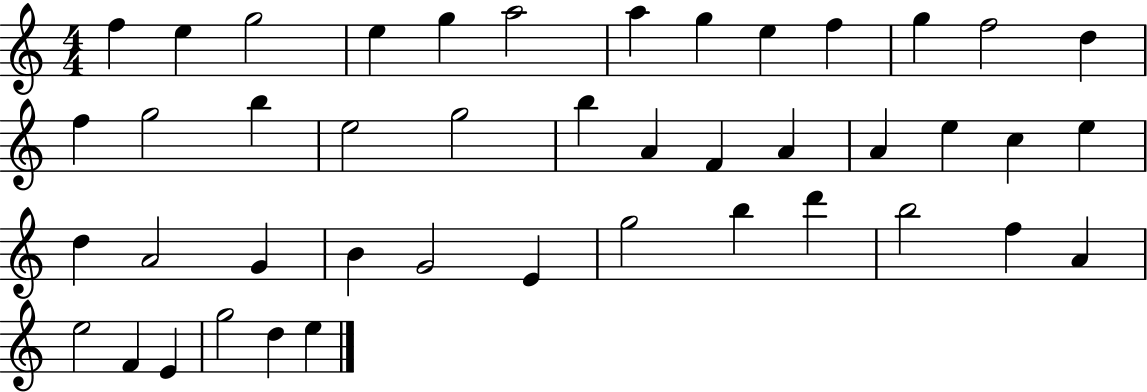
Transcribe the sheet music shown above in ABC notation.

X:1
T:
M:4/4
L:1/8
K:C
f2 e2 g4 | e2 g2 a4 | a2 g2 e2 f2 | g2 f4 d2 |
f2 g4 b2 | e4 g4 | b2 A2 F2 A2 | A2 e2 c2 e2 |
d2 A4 G2 | B2 G4 E2 | g4 b2 d'2 | b4 f2 A2 |
e4 F2 E2 | g4 d2 e2 |]